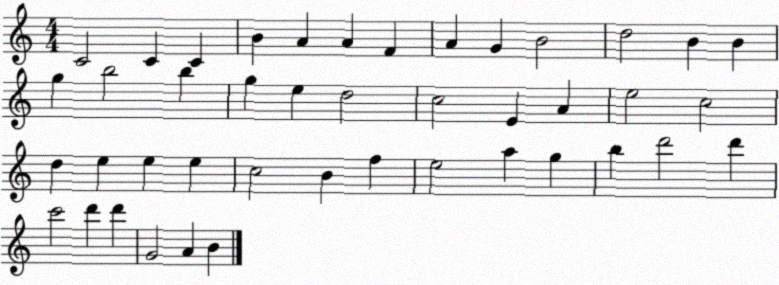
X:1
T:
M:4/4
L:1/8
K:C
C4 C2 C2 | B2 A2 A2 F2 | A2 G2 B4 | d4 B2 B2 |
g2 b4 b2 | g2 e2 d4 | c4 E2 A2 | e4 c4 |
d2 e2 e2 e2 | c4 B2 f2 | e4 a2 g2 | b2 d'4 d'2 |
c'4 d'2 d'2 | G4 A2 B2 |]